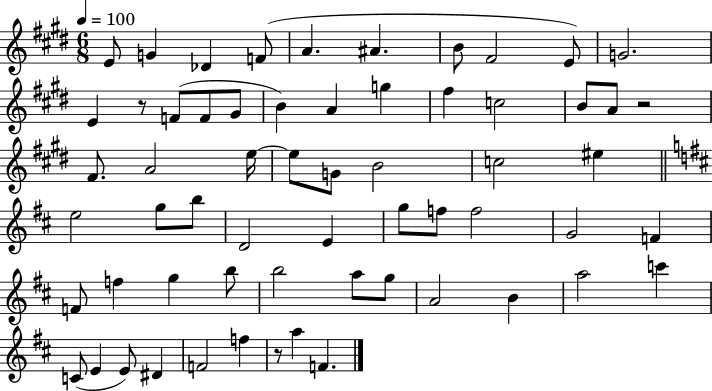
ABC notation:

X:1
T:
M:6/8
L:1/8
Q:1/4=100
K:E
E =G2 _D2 (=F | A3 ^A3 | B F4 E) | =G6 |
E2 z (=F =F G | B2) A2 =g2 | f2 =c4 | B A z4 |
F3/2 A4 e/2- | e =G B4 | =c4 ^e2 ||
K:D
e4 g b | D4 E2 | g =f =f4 | G4 =F2 |
=F =f2 g2 b | b4 a g | A4 B2 | a4 =c'2 |
(=C E2 E) ^D2 | =F4 =f2 | z a2 =F3 |]